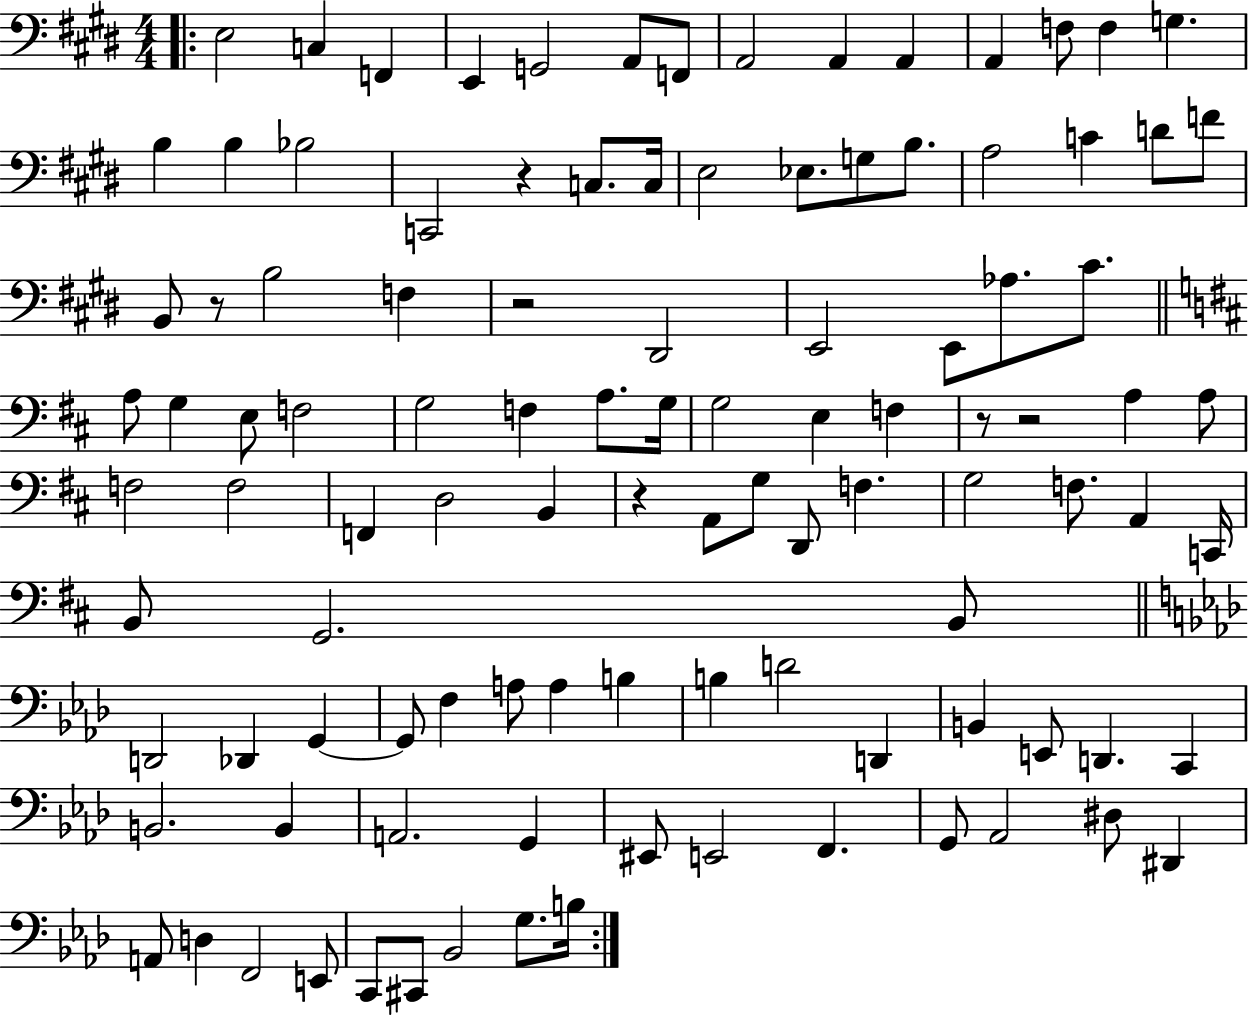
{
  \clef bass
  \numericTimeSignature
  \time 4/4
  \key e \major
  \repeat volta 2 { \bar ".|:" e2 c4 f,4 | e,4 g,2 a,8 f,8 | a,2 a,4 a,4 | a,4 f8 f4 g4. | \break b4 b4 bes2 | c,2 r4 c8. c16 | e2 ees8. g8 b8. | a2 c'4 d'8 f'8 | \break b,8 r8 b2 f4 | r2 dis,2 | e,2 e,8 aes8. cis'8. | \bar "||" \break \key b \minor a8 g4 e8 f2 | g2 f4 a8. g16 | g2 e4 f4 | r8 r2 a4 a8 | \break f2 f2 | f,4 d2 b,4 | r4 a,8 g8 d,8 f4. | g2 f8. a,4 c,16 | \break b,8 g,2. b,8 | \bar "||" \break \key f \minor d,2 des,4 g,4~ | g,8 f4 a8 a4 b4 | b4 d'2 d,4 | b,4 e,8 d,4. c,4 | \break b,2. b,4 | a,2. g,4 | eis,8 e,2 f,4. | g,8 aes,2 dis8 dis,4 | \break a,8 d4 f,2 e,8 | c,8 cis,8 bes,2 g8. b16 | }
}